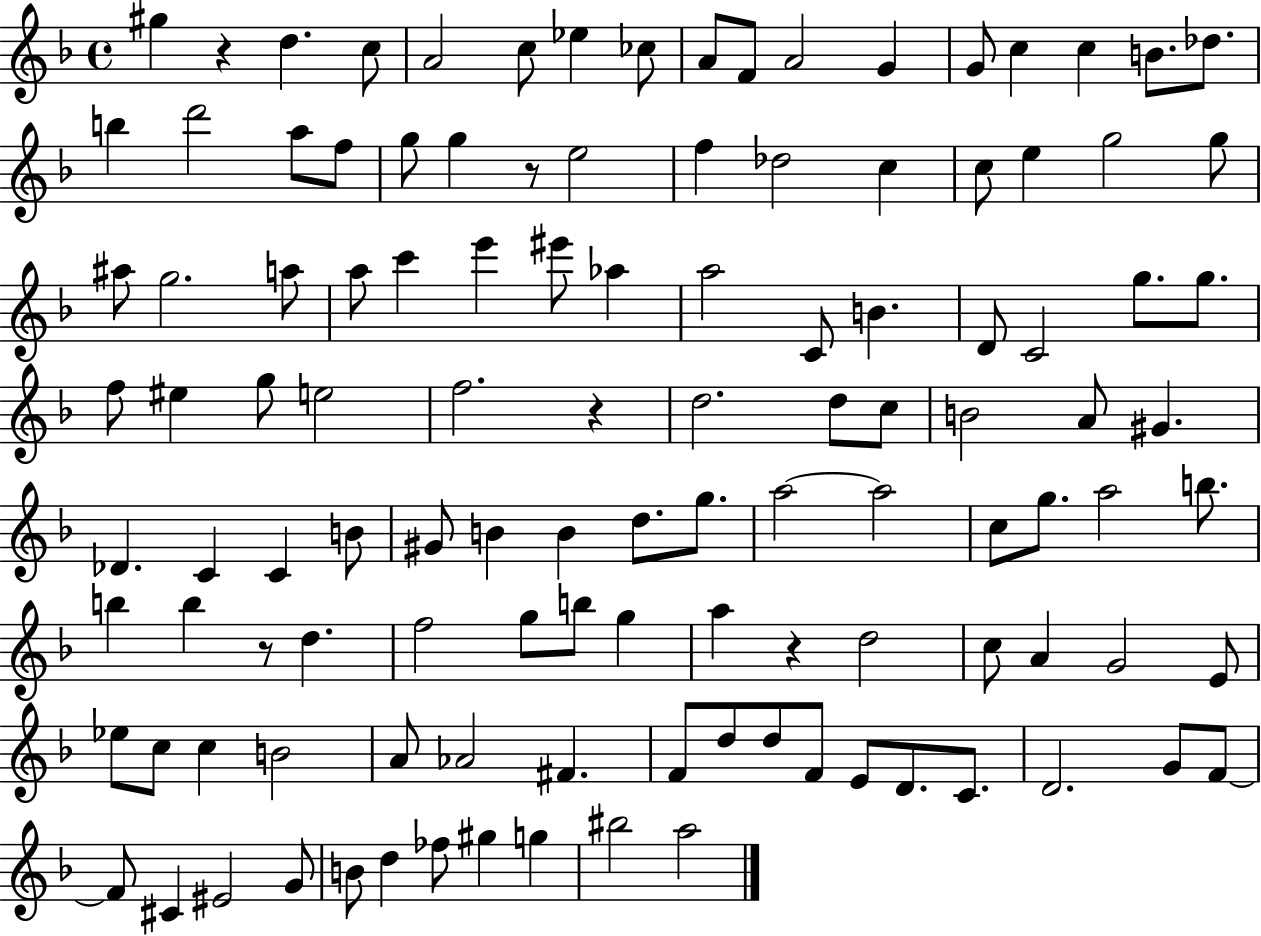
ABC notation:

X:1
T:
M:C
L:1/8
K:F
^g2 z2 d3 c | A4 c _e2 _c | A F A4 G2 | G c2 c2 =B3/2 _d3/2 |
=b2 d'4 a f | g g2 z e4 | f2 _d4 c2 | c e2 g4 g |
^a g6 =a | a c'2 e'2 ^e' _a2 | a4 C =B3 | D C4 g3/2 g3/2 |
f ^e2 g =e4 | f6 z2 | d6 d c | =B4 A ^G3 |
_D3 C2 C2 =B | ^G =B2 =B2 d3/2 =g3/2 | a4- a4 | c g3/2 a4 =b3/2 |
=b2 =b2 z d3 | f4 g =b g2 | a2 z2 d4 | c A2 G4 E |
_e c c2 =B4 | A _A4 ^F3 | F d d F E D3/2 C3/2 | D6 G F- |
F ^C2 ^E4 G | =B d2 _f ^g2 =g2 | ^b4 a4 |]